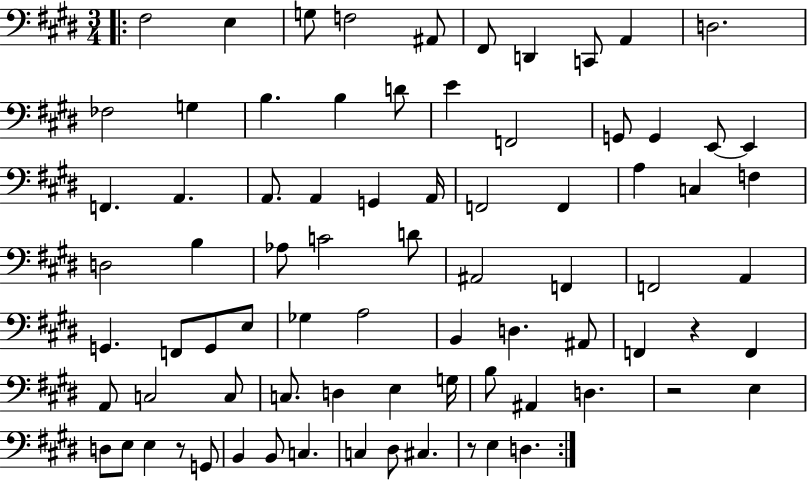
X:1
T:
M:3/4
L:1/8
K:E clef=bass
|: F,4 E,2 | =G, =F,4 ^A,, | F,, =D,,2 =C,, A,,2 | =D,6 |
_F,4 =G,2 | B,3 B,2 =D | E2 =F,,4 | =G,, =G,,2 E,,- E,,2 |
=F,,3 A,,3 | A,,3/2 A,,2 =G,,2 A,,/2 | =F,,4 =F,,2 | A,2 =C,2 =F,2 |
=D,4 B,2 | _A, =C4 =D | ^A,,4 =F,,2 | =F,,4 A,,2 |
=G,,3 =F,, =G,, E, | _G,2 A,4 | B,,2 =D,3 ^A,, | =F,,2 z2 =F,,2 |
A,, =C,4 =C, | =C,3/2 =D,2 E,2 =G,/2 | B, ^A,,2 =D,3 | z4 E,2 |
=D, E, E,2 z =G,, | B,,2 B,, =C,3 | =C,2 D, ^C,3 | z E,2 =D,3 :|